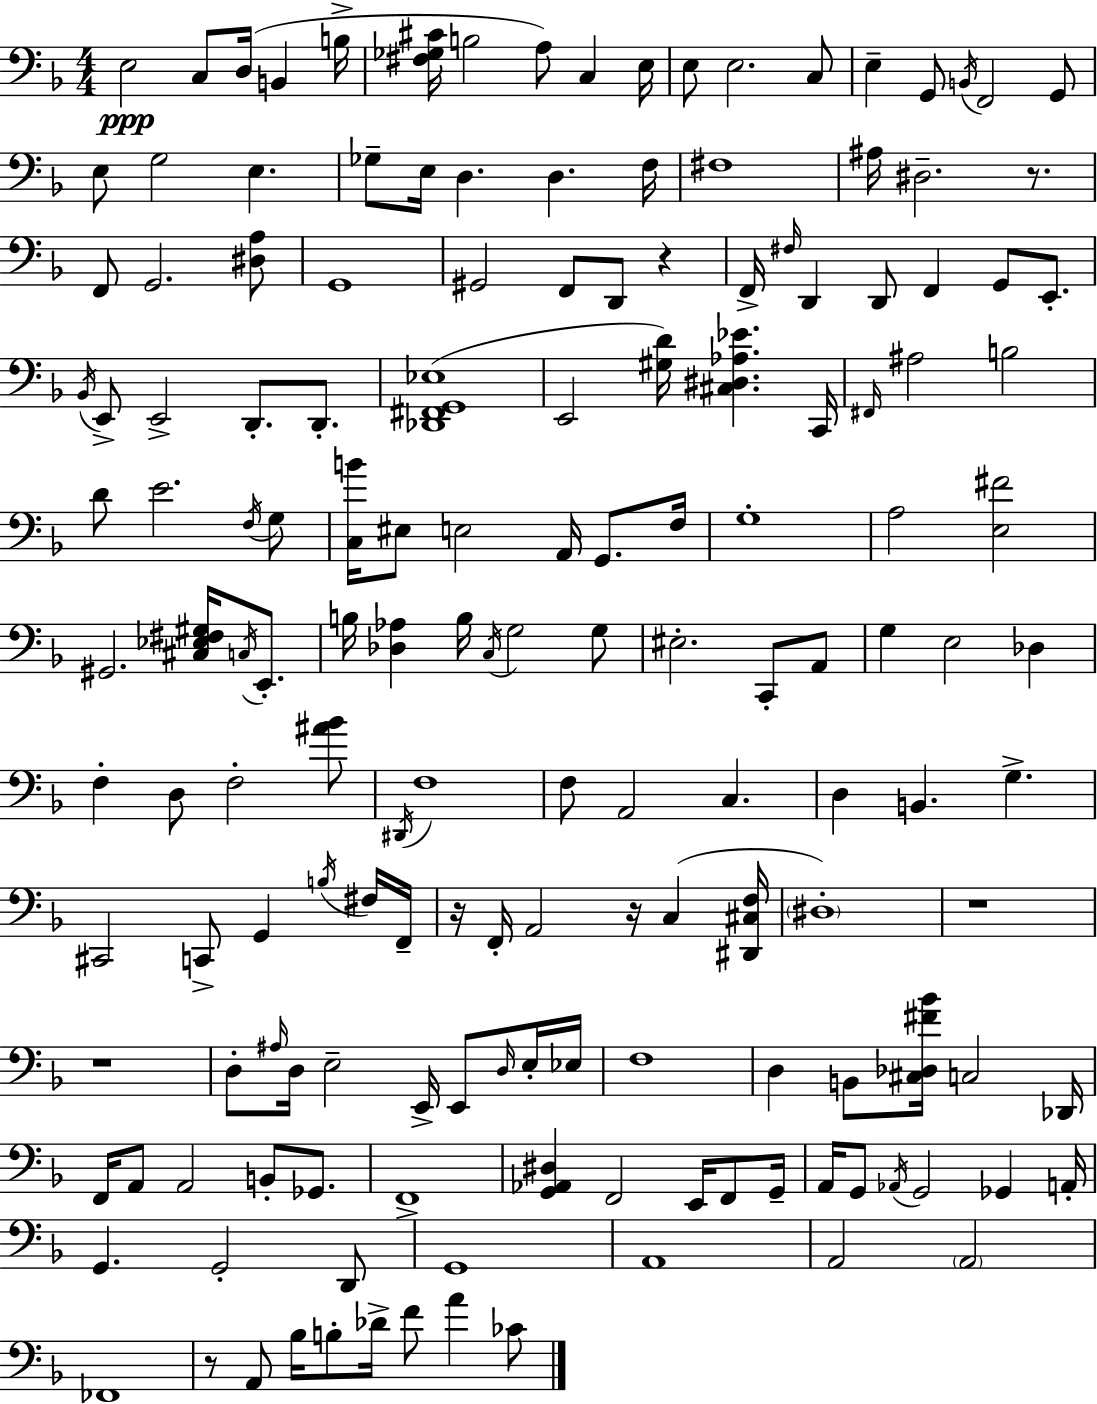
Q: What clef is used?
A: bass